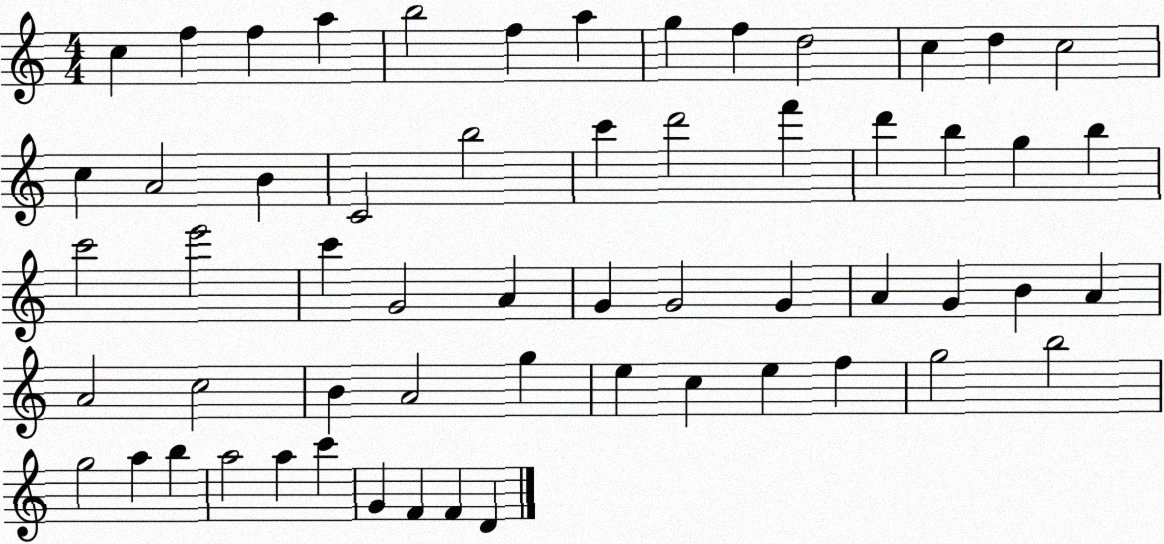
X:1
T:
M:4/4
L:1/8
K:C
c2 f2 f2 a2 | b4 f2 a2 | g2 f2 d4 | c2 d2 c4 |
c2 A4 B2 | C4 b4 | c'2 d'4 f'2 | d'2 b2 g2 b2 |
c'4 e'4 | c'2 G4 A2 | G2 G4 G2 | A2 G2 B2 A2 |
A4 c4 | B2 A4 g2 | e2 c2 e2 f2 | g4 b4 |
g4 a2 b2 | a4 a2 c'2 | G2 F2 F2 D2 |]